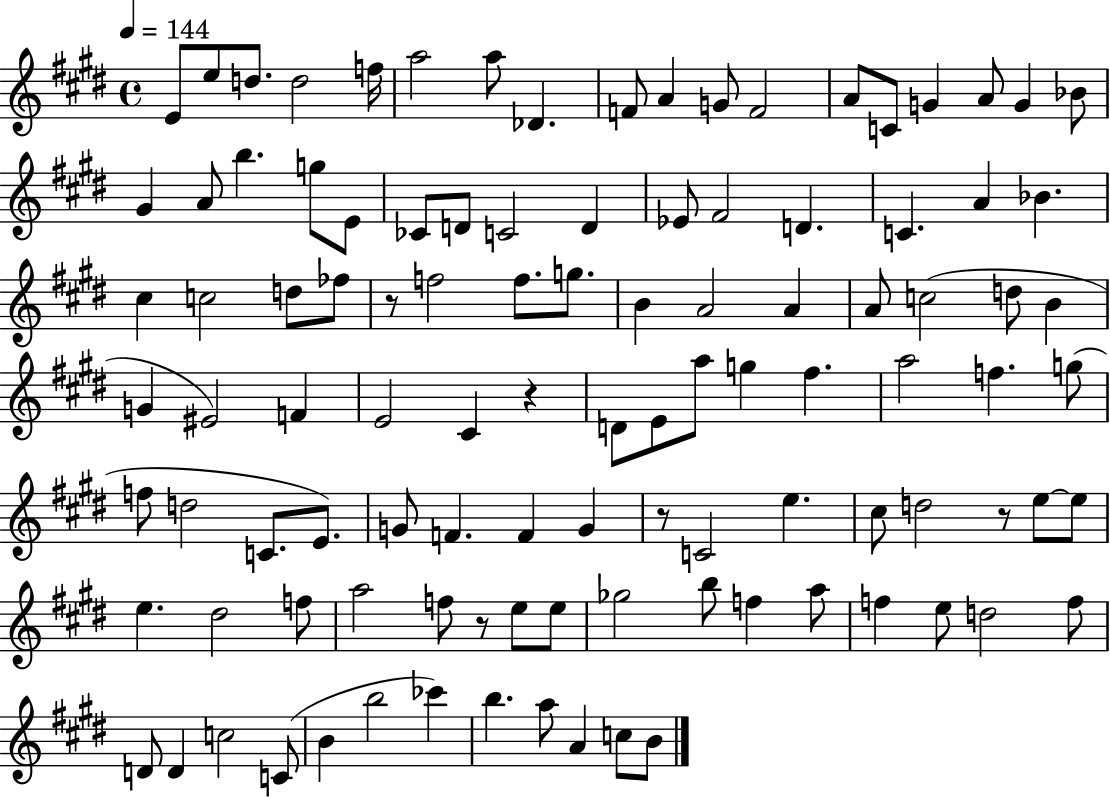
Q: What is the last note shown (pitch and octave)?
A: B4